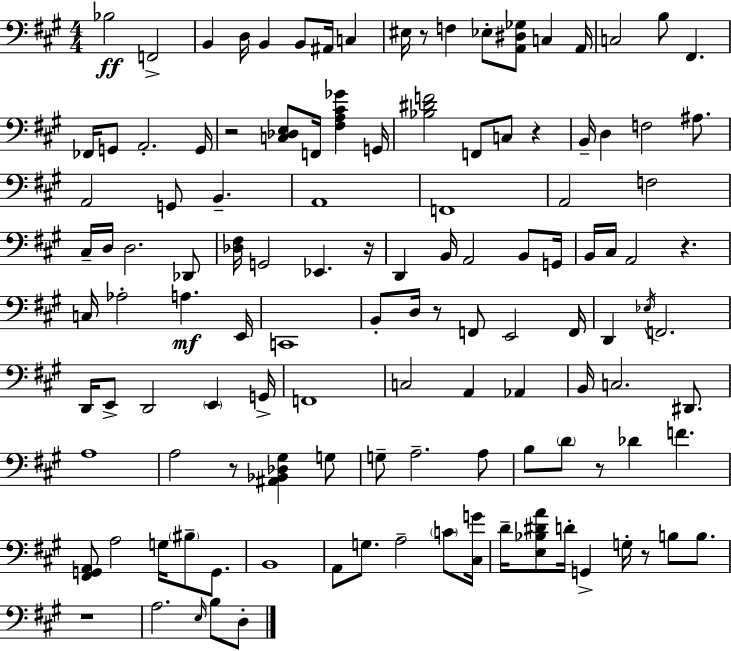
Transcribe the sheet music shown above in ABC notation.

X:1
T:
M:4/4
L:1/8
K:A clef=bass
!ff!_B,4 !accent!=F,,4 | B,,2 D,/2 B,,2 B,, ^A,,/2 =C,2 | ^E,/2 z =F,2 ._E, [A,,^D,_G,] =C,2 A,,/2 | =C,4 B, F,,3 |
_F,,/2 =G,, .A,,6 =G,,/2 | z4 [=C,_D,E,] =F,,/2 [^F,A,^C_G]2 =G,,/2 | [_B,^D=F]4 =F,, =C, z2 | !tenuto!B,,/2 D,2 =F,4 ^A,3/2 |
A,,4 =G,, !tenuto!B,,3 | A,,8 | =F,,8 | A,,4 =F,4 |
!tenuto!C,/2 D,/2 D,6 _D,, | [_D,F,]/2 =G,,4 _E,,3 z/2 | D,,2 B,,/2 A,,4 B,, =G,,/2 | B,,/2 C,/2 A,,4 z3 |
=C,/2 ._A,4 !mf!=A,3 E,,/2 | =C,,8 | .B,, D,/2 z =F,, E,,4 =F,,/2 | D,,2 {/_E,/2} =F,,6 |
D,,/2 !accent!E,, D,,4 E,,2 !accent!=G,,/2 | =F,,8 | =C,4 A,,2 _A,,2 | B,,/2 =C,6 ^D,,3/2 |
A,8 | A,4 z [^A,,_B,,_D,G,]2 =G, | !tenuto!=G, !tenuto!A,6 A, | B, D z _D2 =F3 |
[F,,=G,,A,,] A,4 =G,/2 !tenuto!^B, =G,,3/2 | B,,8 | A,, =G,3/2 !tenuto!A,4 =C [^C,=G]/2 | !tenuto!D/2 [E,_B,^DA] .=D/2 !accent!=G,,2 .=G,/2 z =B, =B,3/2 |
z8 | A,6 {E,/2} B, .D, |]